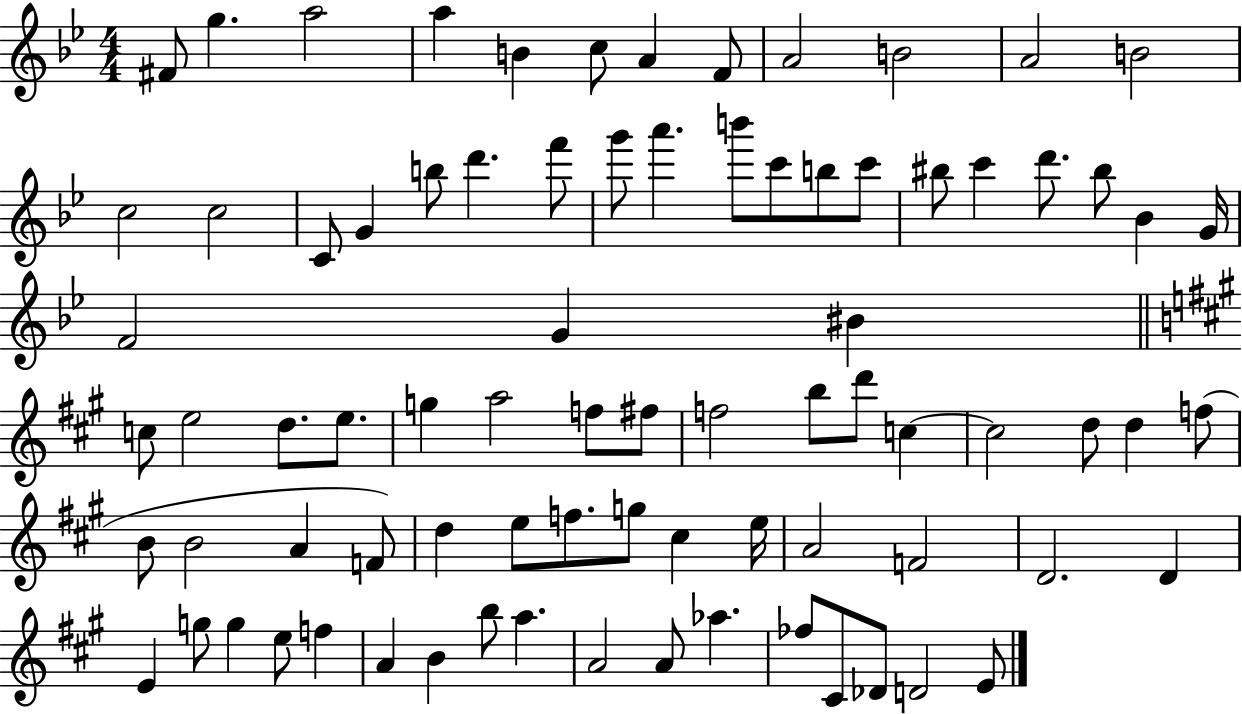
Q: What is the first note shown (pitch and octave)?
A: F#4